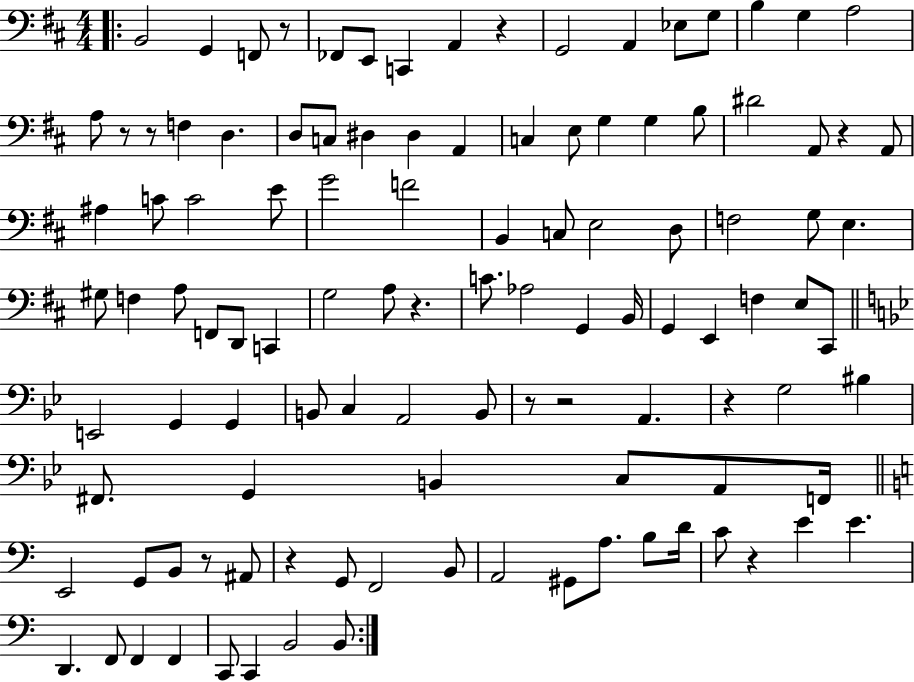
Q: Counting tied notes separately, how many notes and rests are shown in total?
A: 111